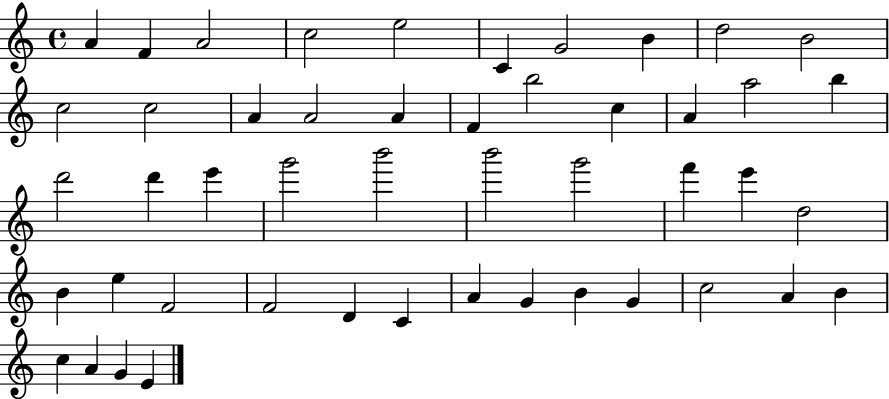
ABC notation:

X:1
T:
M:C
L:1/8
K:C
A2 F2 A4 | c4 e4 | C2 G4 B2 | d4 B4 |
c4 c4 | A2 A4 A2 | F2 b4 c2 | A2 a4 b2 |
d'4 d'2 e'2 | g'4 b'4 | b'4 g'4 | f'2 e'2 d4 |
B2 e2 F4 | F4 D2 C2 | A2 G2 B2 G2 | c4 A2 B2 |
c2 A2 G2 E2 |]